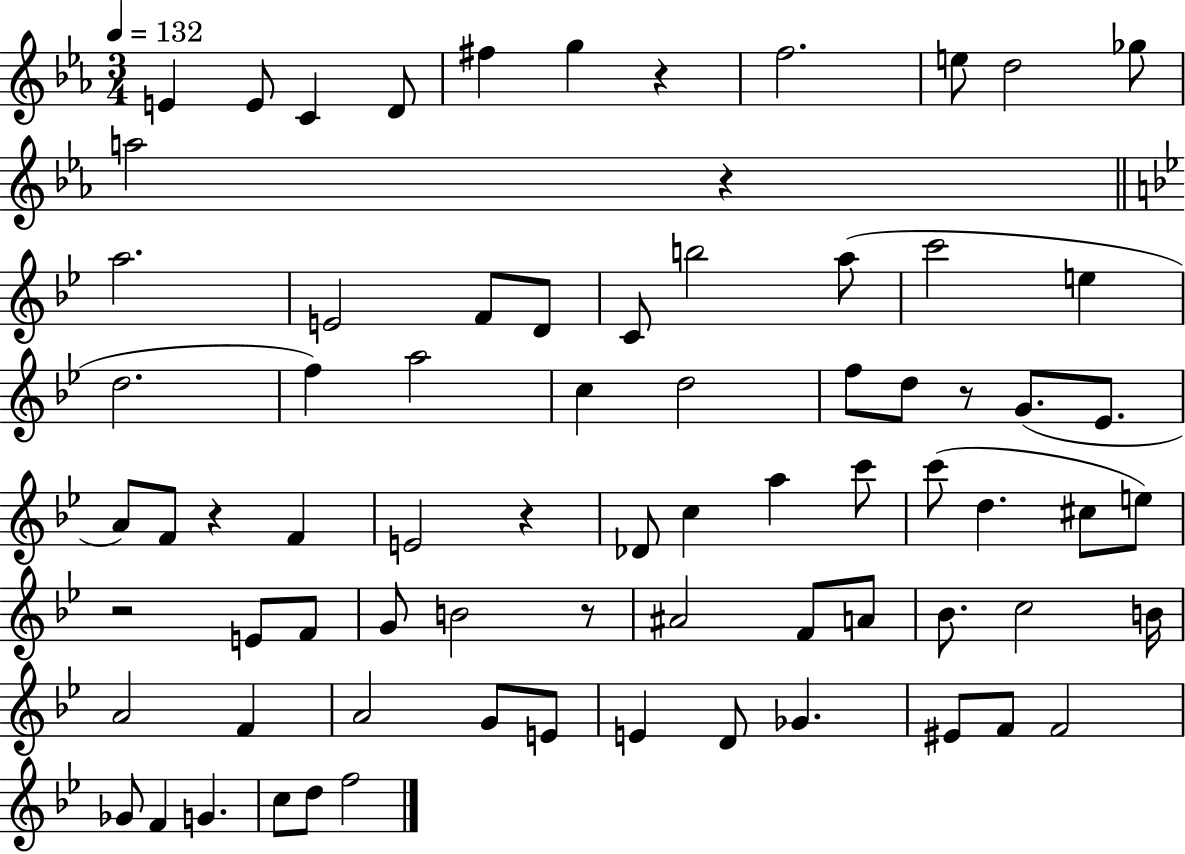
E4/q E4/e C4/q D4/e F#5/q G5/q R/q F5/h. E5/e D5/h Gb5/e A5/h R/q A5/h. E4/h F4/e D4/e C4/e B5/h A5/e C6/h E5/q D5/h. F5/q A5/h C5/q D5/h F5/e D5/e R/e G4/e. Eb4/e. A4/e F4/e R/q F4/q E4/h R/q Db4/e C5/q A5/q C6/e C6/e D5/q. C#5/e E5/e R/h E4/e F4/e G4/e B4/h R/e A#4/h F4/e A4/e Bb4/e. C5/h B4/s A4/h F4/q A4/h G4/e E4/e E4/q D4/e Gb4/q. E#4/e F4/e F4/h Gb4/e F4/q G4/q. C5/e D5/e F5/h